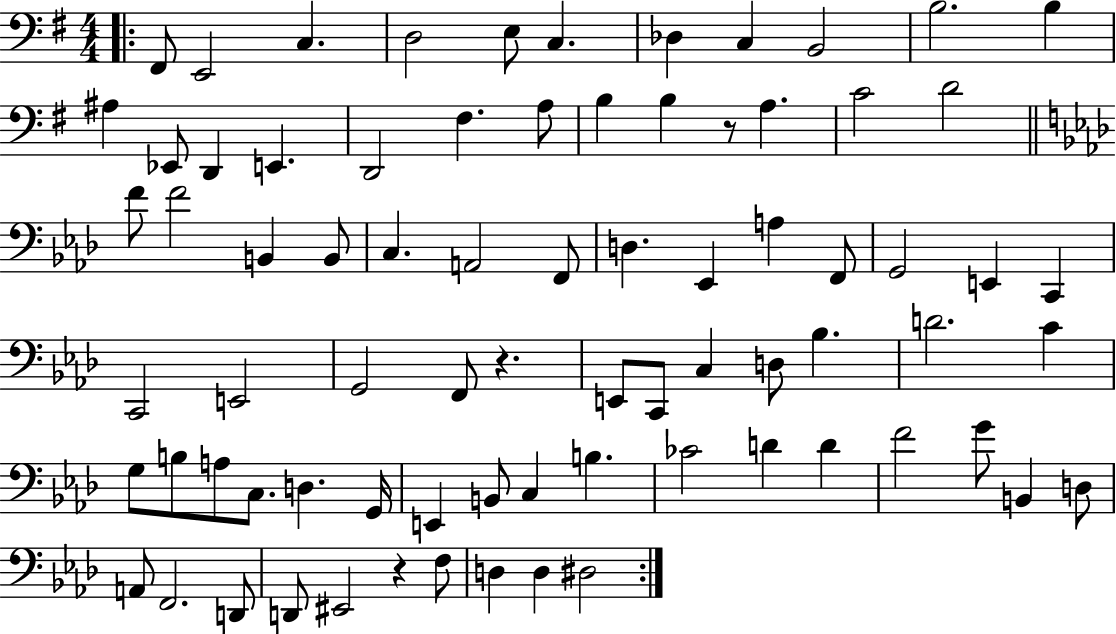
X:1
T:
M:4/4
L:1/8
K:G clef=bass
|: F,, E,,4 C,3 | D,4 E, C,3 | _D,2 C,2 B,,4 | B,6 B,2 |
^A,2 _E,, D,,2 =E,,3 | D,,4 F,3 A, | B,2 B,2 z A,3 | C4 D4 ||
K:Ab clef=bass
F F4 =B,,2 =B,, | C,3 =A,,4 F,, | =D,3 E,,2 =A,2 F,, | G,,4 =E,,2 C,,2 |
C,,4 =E,,4 | G,,4 F,, z3 | =E,, C,, C,2 =D, B,3 | =D6 C2 |
G, =B, =A, C,3/2 =D,3 G,,/2 | =E,,2 =B,, C,2 =B,3 | _C4 =D2 =D2 | F4 G =B,,2 =D, |
=A,, F,,6 =D,, | =D,, ^E,,4 z2 F, | =D,2 =D,2 ^D,4 :|